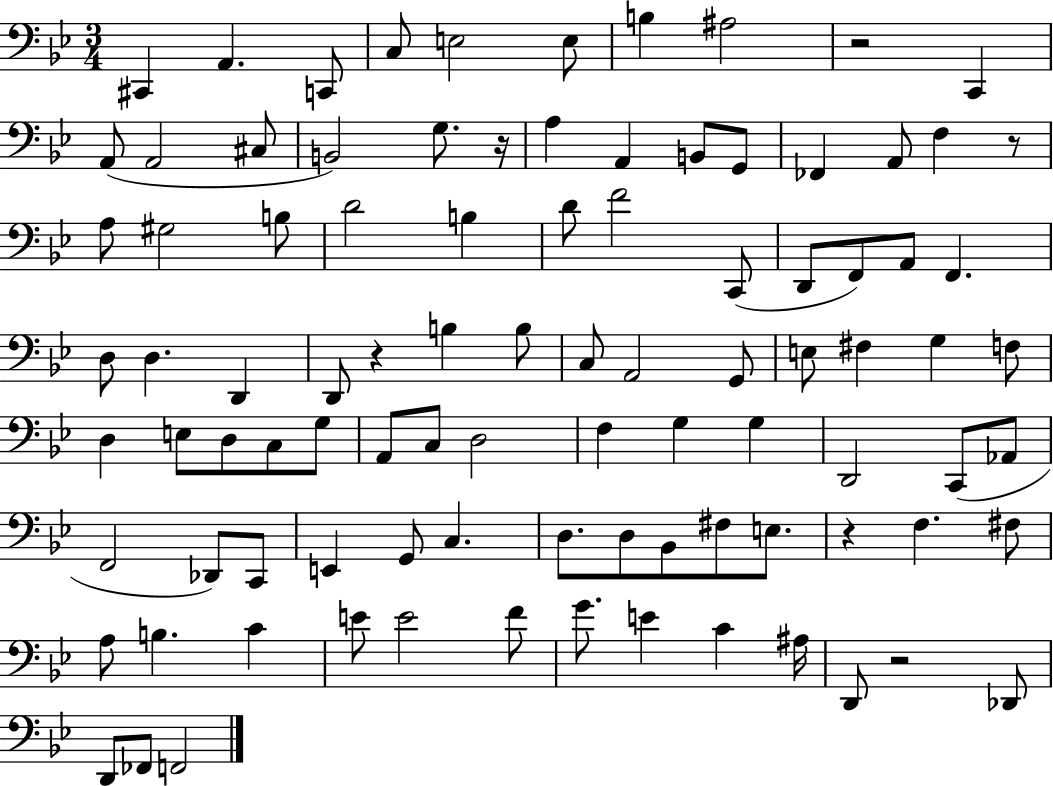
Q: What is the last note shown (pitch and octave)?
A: F2